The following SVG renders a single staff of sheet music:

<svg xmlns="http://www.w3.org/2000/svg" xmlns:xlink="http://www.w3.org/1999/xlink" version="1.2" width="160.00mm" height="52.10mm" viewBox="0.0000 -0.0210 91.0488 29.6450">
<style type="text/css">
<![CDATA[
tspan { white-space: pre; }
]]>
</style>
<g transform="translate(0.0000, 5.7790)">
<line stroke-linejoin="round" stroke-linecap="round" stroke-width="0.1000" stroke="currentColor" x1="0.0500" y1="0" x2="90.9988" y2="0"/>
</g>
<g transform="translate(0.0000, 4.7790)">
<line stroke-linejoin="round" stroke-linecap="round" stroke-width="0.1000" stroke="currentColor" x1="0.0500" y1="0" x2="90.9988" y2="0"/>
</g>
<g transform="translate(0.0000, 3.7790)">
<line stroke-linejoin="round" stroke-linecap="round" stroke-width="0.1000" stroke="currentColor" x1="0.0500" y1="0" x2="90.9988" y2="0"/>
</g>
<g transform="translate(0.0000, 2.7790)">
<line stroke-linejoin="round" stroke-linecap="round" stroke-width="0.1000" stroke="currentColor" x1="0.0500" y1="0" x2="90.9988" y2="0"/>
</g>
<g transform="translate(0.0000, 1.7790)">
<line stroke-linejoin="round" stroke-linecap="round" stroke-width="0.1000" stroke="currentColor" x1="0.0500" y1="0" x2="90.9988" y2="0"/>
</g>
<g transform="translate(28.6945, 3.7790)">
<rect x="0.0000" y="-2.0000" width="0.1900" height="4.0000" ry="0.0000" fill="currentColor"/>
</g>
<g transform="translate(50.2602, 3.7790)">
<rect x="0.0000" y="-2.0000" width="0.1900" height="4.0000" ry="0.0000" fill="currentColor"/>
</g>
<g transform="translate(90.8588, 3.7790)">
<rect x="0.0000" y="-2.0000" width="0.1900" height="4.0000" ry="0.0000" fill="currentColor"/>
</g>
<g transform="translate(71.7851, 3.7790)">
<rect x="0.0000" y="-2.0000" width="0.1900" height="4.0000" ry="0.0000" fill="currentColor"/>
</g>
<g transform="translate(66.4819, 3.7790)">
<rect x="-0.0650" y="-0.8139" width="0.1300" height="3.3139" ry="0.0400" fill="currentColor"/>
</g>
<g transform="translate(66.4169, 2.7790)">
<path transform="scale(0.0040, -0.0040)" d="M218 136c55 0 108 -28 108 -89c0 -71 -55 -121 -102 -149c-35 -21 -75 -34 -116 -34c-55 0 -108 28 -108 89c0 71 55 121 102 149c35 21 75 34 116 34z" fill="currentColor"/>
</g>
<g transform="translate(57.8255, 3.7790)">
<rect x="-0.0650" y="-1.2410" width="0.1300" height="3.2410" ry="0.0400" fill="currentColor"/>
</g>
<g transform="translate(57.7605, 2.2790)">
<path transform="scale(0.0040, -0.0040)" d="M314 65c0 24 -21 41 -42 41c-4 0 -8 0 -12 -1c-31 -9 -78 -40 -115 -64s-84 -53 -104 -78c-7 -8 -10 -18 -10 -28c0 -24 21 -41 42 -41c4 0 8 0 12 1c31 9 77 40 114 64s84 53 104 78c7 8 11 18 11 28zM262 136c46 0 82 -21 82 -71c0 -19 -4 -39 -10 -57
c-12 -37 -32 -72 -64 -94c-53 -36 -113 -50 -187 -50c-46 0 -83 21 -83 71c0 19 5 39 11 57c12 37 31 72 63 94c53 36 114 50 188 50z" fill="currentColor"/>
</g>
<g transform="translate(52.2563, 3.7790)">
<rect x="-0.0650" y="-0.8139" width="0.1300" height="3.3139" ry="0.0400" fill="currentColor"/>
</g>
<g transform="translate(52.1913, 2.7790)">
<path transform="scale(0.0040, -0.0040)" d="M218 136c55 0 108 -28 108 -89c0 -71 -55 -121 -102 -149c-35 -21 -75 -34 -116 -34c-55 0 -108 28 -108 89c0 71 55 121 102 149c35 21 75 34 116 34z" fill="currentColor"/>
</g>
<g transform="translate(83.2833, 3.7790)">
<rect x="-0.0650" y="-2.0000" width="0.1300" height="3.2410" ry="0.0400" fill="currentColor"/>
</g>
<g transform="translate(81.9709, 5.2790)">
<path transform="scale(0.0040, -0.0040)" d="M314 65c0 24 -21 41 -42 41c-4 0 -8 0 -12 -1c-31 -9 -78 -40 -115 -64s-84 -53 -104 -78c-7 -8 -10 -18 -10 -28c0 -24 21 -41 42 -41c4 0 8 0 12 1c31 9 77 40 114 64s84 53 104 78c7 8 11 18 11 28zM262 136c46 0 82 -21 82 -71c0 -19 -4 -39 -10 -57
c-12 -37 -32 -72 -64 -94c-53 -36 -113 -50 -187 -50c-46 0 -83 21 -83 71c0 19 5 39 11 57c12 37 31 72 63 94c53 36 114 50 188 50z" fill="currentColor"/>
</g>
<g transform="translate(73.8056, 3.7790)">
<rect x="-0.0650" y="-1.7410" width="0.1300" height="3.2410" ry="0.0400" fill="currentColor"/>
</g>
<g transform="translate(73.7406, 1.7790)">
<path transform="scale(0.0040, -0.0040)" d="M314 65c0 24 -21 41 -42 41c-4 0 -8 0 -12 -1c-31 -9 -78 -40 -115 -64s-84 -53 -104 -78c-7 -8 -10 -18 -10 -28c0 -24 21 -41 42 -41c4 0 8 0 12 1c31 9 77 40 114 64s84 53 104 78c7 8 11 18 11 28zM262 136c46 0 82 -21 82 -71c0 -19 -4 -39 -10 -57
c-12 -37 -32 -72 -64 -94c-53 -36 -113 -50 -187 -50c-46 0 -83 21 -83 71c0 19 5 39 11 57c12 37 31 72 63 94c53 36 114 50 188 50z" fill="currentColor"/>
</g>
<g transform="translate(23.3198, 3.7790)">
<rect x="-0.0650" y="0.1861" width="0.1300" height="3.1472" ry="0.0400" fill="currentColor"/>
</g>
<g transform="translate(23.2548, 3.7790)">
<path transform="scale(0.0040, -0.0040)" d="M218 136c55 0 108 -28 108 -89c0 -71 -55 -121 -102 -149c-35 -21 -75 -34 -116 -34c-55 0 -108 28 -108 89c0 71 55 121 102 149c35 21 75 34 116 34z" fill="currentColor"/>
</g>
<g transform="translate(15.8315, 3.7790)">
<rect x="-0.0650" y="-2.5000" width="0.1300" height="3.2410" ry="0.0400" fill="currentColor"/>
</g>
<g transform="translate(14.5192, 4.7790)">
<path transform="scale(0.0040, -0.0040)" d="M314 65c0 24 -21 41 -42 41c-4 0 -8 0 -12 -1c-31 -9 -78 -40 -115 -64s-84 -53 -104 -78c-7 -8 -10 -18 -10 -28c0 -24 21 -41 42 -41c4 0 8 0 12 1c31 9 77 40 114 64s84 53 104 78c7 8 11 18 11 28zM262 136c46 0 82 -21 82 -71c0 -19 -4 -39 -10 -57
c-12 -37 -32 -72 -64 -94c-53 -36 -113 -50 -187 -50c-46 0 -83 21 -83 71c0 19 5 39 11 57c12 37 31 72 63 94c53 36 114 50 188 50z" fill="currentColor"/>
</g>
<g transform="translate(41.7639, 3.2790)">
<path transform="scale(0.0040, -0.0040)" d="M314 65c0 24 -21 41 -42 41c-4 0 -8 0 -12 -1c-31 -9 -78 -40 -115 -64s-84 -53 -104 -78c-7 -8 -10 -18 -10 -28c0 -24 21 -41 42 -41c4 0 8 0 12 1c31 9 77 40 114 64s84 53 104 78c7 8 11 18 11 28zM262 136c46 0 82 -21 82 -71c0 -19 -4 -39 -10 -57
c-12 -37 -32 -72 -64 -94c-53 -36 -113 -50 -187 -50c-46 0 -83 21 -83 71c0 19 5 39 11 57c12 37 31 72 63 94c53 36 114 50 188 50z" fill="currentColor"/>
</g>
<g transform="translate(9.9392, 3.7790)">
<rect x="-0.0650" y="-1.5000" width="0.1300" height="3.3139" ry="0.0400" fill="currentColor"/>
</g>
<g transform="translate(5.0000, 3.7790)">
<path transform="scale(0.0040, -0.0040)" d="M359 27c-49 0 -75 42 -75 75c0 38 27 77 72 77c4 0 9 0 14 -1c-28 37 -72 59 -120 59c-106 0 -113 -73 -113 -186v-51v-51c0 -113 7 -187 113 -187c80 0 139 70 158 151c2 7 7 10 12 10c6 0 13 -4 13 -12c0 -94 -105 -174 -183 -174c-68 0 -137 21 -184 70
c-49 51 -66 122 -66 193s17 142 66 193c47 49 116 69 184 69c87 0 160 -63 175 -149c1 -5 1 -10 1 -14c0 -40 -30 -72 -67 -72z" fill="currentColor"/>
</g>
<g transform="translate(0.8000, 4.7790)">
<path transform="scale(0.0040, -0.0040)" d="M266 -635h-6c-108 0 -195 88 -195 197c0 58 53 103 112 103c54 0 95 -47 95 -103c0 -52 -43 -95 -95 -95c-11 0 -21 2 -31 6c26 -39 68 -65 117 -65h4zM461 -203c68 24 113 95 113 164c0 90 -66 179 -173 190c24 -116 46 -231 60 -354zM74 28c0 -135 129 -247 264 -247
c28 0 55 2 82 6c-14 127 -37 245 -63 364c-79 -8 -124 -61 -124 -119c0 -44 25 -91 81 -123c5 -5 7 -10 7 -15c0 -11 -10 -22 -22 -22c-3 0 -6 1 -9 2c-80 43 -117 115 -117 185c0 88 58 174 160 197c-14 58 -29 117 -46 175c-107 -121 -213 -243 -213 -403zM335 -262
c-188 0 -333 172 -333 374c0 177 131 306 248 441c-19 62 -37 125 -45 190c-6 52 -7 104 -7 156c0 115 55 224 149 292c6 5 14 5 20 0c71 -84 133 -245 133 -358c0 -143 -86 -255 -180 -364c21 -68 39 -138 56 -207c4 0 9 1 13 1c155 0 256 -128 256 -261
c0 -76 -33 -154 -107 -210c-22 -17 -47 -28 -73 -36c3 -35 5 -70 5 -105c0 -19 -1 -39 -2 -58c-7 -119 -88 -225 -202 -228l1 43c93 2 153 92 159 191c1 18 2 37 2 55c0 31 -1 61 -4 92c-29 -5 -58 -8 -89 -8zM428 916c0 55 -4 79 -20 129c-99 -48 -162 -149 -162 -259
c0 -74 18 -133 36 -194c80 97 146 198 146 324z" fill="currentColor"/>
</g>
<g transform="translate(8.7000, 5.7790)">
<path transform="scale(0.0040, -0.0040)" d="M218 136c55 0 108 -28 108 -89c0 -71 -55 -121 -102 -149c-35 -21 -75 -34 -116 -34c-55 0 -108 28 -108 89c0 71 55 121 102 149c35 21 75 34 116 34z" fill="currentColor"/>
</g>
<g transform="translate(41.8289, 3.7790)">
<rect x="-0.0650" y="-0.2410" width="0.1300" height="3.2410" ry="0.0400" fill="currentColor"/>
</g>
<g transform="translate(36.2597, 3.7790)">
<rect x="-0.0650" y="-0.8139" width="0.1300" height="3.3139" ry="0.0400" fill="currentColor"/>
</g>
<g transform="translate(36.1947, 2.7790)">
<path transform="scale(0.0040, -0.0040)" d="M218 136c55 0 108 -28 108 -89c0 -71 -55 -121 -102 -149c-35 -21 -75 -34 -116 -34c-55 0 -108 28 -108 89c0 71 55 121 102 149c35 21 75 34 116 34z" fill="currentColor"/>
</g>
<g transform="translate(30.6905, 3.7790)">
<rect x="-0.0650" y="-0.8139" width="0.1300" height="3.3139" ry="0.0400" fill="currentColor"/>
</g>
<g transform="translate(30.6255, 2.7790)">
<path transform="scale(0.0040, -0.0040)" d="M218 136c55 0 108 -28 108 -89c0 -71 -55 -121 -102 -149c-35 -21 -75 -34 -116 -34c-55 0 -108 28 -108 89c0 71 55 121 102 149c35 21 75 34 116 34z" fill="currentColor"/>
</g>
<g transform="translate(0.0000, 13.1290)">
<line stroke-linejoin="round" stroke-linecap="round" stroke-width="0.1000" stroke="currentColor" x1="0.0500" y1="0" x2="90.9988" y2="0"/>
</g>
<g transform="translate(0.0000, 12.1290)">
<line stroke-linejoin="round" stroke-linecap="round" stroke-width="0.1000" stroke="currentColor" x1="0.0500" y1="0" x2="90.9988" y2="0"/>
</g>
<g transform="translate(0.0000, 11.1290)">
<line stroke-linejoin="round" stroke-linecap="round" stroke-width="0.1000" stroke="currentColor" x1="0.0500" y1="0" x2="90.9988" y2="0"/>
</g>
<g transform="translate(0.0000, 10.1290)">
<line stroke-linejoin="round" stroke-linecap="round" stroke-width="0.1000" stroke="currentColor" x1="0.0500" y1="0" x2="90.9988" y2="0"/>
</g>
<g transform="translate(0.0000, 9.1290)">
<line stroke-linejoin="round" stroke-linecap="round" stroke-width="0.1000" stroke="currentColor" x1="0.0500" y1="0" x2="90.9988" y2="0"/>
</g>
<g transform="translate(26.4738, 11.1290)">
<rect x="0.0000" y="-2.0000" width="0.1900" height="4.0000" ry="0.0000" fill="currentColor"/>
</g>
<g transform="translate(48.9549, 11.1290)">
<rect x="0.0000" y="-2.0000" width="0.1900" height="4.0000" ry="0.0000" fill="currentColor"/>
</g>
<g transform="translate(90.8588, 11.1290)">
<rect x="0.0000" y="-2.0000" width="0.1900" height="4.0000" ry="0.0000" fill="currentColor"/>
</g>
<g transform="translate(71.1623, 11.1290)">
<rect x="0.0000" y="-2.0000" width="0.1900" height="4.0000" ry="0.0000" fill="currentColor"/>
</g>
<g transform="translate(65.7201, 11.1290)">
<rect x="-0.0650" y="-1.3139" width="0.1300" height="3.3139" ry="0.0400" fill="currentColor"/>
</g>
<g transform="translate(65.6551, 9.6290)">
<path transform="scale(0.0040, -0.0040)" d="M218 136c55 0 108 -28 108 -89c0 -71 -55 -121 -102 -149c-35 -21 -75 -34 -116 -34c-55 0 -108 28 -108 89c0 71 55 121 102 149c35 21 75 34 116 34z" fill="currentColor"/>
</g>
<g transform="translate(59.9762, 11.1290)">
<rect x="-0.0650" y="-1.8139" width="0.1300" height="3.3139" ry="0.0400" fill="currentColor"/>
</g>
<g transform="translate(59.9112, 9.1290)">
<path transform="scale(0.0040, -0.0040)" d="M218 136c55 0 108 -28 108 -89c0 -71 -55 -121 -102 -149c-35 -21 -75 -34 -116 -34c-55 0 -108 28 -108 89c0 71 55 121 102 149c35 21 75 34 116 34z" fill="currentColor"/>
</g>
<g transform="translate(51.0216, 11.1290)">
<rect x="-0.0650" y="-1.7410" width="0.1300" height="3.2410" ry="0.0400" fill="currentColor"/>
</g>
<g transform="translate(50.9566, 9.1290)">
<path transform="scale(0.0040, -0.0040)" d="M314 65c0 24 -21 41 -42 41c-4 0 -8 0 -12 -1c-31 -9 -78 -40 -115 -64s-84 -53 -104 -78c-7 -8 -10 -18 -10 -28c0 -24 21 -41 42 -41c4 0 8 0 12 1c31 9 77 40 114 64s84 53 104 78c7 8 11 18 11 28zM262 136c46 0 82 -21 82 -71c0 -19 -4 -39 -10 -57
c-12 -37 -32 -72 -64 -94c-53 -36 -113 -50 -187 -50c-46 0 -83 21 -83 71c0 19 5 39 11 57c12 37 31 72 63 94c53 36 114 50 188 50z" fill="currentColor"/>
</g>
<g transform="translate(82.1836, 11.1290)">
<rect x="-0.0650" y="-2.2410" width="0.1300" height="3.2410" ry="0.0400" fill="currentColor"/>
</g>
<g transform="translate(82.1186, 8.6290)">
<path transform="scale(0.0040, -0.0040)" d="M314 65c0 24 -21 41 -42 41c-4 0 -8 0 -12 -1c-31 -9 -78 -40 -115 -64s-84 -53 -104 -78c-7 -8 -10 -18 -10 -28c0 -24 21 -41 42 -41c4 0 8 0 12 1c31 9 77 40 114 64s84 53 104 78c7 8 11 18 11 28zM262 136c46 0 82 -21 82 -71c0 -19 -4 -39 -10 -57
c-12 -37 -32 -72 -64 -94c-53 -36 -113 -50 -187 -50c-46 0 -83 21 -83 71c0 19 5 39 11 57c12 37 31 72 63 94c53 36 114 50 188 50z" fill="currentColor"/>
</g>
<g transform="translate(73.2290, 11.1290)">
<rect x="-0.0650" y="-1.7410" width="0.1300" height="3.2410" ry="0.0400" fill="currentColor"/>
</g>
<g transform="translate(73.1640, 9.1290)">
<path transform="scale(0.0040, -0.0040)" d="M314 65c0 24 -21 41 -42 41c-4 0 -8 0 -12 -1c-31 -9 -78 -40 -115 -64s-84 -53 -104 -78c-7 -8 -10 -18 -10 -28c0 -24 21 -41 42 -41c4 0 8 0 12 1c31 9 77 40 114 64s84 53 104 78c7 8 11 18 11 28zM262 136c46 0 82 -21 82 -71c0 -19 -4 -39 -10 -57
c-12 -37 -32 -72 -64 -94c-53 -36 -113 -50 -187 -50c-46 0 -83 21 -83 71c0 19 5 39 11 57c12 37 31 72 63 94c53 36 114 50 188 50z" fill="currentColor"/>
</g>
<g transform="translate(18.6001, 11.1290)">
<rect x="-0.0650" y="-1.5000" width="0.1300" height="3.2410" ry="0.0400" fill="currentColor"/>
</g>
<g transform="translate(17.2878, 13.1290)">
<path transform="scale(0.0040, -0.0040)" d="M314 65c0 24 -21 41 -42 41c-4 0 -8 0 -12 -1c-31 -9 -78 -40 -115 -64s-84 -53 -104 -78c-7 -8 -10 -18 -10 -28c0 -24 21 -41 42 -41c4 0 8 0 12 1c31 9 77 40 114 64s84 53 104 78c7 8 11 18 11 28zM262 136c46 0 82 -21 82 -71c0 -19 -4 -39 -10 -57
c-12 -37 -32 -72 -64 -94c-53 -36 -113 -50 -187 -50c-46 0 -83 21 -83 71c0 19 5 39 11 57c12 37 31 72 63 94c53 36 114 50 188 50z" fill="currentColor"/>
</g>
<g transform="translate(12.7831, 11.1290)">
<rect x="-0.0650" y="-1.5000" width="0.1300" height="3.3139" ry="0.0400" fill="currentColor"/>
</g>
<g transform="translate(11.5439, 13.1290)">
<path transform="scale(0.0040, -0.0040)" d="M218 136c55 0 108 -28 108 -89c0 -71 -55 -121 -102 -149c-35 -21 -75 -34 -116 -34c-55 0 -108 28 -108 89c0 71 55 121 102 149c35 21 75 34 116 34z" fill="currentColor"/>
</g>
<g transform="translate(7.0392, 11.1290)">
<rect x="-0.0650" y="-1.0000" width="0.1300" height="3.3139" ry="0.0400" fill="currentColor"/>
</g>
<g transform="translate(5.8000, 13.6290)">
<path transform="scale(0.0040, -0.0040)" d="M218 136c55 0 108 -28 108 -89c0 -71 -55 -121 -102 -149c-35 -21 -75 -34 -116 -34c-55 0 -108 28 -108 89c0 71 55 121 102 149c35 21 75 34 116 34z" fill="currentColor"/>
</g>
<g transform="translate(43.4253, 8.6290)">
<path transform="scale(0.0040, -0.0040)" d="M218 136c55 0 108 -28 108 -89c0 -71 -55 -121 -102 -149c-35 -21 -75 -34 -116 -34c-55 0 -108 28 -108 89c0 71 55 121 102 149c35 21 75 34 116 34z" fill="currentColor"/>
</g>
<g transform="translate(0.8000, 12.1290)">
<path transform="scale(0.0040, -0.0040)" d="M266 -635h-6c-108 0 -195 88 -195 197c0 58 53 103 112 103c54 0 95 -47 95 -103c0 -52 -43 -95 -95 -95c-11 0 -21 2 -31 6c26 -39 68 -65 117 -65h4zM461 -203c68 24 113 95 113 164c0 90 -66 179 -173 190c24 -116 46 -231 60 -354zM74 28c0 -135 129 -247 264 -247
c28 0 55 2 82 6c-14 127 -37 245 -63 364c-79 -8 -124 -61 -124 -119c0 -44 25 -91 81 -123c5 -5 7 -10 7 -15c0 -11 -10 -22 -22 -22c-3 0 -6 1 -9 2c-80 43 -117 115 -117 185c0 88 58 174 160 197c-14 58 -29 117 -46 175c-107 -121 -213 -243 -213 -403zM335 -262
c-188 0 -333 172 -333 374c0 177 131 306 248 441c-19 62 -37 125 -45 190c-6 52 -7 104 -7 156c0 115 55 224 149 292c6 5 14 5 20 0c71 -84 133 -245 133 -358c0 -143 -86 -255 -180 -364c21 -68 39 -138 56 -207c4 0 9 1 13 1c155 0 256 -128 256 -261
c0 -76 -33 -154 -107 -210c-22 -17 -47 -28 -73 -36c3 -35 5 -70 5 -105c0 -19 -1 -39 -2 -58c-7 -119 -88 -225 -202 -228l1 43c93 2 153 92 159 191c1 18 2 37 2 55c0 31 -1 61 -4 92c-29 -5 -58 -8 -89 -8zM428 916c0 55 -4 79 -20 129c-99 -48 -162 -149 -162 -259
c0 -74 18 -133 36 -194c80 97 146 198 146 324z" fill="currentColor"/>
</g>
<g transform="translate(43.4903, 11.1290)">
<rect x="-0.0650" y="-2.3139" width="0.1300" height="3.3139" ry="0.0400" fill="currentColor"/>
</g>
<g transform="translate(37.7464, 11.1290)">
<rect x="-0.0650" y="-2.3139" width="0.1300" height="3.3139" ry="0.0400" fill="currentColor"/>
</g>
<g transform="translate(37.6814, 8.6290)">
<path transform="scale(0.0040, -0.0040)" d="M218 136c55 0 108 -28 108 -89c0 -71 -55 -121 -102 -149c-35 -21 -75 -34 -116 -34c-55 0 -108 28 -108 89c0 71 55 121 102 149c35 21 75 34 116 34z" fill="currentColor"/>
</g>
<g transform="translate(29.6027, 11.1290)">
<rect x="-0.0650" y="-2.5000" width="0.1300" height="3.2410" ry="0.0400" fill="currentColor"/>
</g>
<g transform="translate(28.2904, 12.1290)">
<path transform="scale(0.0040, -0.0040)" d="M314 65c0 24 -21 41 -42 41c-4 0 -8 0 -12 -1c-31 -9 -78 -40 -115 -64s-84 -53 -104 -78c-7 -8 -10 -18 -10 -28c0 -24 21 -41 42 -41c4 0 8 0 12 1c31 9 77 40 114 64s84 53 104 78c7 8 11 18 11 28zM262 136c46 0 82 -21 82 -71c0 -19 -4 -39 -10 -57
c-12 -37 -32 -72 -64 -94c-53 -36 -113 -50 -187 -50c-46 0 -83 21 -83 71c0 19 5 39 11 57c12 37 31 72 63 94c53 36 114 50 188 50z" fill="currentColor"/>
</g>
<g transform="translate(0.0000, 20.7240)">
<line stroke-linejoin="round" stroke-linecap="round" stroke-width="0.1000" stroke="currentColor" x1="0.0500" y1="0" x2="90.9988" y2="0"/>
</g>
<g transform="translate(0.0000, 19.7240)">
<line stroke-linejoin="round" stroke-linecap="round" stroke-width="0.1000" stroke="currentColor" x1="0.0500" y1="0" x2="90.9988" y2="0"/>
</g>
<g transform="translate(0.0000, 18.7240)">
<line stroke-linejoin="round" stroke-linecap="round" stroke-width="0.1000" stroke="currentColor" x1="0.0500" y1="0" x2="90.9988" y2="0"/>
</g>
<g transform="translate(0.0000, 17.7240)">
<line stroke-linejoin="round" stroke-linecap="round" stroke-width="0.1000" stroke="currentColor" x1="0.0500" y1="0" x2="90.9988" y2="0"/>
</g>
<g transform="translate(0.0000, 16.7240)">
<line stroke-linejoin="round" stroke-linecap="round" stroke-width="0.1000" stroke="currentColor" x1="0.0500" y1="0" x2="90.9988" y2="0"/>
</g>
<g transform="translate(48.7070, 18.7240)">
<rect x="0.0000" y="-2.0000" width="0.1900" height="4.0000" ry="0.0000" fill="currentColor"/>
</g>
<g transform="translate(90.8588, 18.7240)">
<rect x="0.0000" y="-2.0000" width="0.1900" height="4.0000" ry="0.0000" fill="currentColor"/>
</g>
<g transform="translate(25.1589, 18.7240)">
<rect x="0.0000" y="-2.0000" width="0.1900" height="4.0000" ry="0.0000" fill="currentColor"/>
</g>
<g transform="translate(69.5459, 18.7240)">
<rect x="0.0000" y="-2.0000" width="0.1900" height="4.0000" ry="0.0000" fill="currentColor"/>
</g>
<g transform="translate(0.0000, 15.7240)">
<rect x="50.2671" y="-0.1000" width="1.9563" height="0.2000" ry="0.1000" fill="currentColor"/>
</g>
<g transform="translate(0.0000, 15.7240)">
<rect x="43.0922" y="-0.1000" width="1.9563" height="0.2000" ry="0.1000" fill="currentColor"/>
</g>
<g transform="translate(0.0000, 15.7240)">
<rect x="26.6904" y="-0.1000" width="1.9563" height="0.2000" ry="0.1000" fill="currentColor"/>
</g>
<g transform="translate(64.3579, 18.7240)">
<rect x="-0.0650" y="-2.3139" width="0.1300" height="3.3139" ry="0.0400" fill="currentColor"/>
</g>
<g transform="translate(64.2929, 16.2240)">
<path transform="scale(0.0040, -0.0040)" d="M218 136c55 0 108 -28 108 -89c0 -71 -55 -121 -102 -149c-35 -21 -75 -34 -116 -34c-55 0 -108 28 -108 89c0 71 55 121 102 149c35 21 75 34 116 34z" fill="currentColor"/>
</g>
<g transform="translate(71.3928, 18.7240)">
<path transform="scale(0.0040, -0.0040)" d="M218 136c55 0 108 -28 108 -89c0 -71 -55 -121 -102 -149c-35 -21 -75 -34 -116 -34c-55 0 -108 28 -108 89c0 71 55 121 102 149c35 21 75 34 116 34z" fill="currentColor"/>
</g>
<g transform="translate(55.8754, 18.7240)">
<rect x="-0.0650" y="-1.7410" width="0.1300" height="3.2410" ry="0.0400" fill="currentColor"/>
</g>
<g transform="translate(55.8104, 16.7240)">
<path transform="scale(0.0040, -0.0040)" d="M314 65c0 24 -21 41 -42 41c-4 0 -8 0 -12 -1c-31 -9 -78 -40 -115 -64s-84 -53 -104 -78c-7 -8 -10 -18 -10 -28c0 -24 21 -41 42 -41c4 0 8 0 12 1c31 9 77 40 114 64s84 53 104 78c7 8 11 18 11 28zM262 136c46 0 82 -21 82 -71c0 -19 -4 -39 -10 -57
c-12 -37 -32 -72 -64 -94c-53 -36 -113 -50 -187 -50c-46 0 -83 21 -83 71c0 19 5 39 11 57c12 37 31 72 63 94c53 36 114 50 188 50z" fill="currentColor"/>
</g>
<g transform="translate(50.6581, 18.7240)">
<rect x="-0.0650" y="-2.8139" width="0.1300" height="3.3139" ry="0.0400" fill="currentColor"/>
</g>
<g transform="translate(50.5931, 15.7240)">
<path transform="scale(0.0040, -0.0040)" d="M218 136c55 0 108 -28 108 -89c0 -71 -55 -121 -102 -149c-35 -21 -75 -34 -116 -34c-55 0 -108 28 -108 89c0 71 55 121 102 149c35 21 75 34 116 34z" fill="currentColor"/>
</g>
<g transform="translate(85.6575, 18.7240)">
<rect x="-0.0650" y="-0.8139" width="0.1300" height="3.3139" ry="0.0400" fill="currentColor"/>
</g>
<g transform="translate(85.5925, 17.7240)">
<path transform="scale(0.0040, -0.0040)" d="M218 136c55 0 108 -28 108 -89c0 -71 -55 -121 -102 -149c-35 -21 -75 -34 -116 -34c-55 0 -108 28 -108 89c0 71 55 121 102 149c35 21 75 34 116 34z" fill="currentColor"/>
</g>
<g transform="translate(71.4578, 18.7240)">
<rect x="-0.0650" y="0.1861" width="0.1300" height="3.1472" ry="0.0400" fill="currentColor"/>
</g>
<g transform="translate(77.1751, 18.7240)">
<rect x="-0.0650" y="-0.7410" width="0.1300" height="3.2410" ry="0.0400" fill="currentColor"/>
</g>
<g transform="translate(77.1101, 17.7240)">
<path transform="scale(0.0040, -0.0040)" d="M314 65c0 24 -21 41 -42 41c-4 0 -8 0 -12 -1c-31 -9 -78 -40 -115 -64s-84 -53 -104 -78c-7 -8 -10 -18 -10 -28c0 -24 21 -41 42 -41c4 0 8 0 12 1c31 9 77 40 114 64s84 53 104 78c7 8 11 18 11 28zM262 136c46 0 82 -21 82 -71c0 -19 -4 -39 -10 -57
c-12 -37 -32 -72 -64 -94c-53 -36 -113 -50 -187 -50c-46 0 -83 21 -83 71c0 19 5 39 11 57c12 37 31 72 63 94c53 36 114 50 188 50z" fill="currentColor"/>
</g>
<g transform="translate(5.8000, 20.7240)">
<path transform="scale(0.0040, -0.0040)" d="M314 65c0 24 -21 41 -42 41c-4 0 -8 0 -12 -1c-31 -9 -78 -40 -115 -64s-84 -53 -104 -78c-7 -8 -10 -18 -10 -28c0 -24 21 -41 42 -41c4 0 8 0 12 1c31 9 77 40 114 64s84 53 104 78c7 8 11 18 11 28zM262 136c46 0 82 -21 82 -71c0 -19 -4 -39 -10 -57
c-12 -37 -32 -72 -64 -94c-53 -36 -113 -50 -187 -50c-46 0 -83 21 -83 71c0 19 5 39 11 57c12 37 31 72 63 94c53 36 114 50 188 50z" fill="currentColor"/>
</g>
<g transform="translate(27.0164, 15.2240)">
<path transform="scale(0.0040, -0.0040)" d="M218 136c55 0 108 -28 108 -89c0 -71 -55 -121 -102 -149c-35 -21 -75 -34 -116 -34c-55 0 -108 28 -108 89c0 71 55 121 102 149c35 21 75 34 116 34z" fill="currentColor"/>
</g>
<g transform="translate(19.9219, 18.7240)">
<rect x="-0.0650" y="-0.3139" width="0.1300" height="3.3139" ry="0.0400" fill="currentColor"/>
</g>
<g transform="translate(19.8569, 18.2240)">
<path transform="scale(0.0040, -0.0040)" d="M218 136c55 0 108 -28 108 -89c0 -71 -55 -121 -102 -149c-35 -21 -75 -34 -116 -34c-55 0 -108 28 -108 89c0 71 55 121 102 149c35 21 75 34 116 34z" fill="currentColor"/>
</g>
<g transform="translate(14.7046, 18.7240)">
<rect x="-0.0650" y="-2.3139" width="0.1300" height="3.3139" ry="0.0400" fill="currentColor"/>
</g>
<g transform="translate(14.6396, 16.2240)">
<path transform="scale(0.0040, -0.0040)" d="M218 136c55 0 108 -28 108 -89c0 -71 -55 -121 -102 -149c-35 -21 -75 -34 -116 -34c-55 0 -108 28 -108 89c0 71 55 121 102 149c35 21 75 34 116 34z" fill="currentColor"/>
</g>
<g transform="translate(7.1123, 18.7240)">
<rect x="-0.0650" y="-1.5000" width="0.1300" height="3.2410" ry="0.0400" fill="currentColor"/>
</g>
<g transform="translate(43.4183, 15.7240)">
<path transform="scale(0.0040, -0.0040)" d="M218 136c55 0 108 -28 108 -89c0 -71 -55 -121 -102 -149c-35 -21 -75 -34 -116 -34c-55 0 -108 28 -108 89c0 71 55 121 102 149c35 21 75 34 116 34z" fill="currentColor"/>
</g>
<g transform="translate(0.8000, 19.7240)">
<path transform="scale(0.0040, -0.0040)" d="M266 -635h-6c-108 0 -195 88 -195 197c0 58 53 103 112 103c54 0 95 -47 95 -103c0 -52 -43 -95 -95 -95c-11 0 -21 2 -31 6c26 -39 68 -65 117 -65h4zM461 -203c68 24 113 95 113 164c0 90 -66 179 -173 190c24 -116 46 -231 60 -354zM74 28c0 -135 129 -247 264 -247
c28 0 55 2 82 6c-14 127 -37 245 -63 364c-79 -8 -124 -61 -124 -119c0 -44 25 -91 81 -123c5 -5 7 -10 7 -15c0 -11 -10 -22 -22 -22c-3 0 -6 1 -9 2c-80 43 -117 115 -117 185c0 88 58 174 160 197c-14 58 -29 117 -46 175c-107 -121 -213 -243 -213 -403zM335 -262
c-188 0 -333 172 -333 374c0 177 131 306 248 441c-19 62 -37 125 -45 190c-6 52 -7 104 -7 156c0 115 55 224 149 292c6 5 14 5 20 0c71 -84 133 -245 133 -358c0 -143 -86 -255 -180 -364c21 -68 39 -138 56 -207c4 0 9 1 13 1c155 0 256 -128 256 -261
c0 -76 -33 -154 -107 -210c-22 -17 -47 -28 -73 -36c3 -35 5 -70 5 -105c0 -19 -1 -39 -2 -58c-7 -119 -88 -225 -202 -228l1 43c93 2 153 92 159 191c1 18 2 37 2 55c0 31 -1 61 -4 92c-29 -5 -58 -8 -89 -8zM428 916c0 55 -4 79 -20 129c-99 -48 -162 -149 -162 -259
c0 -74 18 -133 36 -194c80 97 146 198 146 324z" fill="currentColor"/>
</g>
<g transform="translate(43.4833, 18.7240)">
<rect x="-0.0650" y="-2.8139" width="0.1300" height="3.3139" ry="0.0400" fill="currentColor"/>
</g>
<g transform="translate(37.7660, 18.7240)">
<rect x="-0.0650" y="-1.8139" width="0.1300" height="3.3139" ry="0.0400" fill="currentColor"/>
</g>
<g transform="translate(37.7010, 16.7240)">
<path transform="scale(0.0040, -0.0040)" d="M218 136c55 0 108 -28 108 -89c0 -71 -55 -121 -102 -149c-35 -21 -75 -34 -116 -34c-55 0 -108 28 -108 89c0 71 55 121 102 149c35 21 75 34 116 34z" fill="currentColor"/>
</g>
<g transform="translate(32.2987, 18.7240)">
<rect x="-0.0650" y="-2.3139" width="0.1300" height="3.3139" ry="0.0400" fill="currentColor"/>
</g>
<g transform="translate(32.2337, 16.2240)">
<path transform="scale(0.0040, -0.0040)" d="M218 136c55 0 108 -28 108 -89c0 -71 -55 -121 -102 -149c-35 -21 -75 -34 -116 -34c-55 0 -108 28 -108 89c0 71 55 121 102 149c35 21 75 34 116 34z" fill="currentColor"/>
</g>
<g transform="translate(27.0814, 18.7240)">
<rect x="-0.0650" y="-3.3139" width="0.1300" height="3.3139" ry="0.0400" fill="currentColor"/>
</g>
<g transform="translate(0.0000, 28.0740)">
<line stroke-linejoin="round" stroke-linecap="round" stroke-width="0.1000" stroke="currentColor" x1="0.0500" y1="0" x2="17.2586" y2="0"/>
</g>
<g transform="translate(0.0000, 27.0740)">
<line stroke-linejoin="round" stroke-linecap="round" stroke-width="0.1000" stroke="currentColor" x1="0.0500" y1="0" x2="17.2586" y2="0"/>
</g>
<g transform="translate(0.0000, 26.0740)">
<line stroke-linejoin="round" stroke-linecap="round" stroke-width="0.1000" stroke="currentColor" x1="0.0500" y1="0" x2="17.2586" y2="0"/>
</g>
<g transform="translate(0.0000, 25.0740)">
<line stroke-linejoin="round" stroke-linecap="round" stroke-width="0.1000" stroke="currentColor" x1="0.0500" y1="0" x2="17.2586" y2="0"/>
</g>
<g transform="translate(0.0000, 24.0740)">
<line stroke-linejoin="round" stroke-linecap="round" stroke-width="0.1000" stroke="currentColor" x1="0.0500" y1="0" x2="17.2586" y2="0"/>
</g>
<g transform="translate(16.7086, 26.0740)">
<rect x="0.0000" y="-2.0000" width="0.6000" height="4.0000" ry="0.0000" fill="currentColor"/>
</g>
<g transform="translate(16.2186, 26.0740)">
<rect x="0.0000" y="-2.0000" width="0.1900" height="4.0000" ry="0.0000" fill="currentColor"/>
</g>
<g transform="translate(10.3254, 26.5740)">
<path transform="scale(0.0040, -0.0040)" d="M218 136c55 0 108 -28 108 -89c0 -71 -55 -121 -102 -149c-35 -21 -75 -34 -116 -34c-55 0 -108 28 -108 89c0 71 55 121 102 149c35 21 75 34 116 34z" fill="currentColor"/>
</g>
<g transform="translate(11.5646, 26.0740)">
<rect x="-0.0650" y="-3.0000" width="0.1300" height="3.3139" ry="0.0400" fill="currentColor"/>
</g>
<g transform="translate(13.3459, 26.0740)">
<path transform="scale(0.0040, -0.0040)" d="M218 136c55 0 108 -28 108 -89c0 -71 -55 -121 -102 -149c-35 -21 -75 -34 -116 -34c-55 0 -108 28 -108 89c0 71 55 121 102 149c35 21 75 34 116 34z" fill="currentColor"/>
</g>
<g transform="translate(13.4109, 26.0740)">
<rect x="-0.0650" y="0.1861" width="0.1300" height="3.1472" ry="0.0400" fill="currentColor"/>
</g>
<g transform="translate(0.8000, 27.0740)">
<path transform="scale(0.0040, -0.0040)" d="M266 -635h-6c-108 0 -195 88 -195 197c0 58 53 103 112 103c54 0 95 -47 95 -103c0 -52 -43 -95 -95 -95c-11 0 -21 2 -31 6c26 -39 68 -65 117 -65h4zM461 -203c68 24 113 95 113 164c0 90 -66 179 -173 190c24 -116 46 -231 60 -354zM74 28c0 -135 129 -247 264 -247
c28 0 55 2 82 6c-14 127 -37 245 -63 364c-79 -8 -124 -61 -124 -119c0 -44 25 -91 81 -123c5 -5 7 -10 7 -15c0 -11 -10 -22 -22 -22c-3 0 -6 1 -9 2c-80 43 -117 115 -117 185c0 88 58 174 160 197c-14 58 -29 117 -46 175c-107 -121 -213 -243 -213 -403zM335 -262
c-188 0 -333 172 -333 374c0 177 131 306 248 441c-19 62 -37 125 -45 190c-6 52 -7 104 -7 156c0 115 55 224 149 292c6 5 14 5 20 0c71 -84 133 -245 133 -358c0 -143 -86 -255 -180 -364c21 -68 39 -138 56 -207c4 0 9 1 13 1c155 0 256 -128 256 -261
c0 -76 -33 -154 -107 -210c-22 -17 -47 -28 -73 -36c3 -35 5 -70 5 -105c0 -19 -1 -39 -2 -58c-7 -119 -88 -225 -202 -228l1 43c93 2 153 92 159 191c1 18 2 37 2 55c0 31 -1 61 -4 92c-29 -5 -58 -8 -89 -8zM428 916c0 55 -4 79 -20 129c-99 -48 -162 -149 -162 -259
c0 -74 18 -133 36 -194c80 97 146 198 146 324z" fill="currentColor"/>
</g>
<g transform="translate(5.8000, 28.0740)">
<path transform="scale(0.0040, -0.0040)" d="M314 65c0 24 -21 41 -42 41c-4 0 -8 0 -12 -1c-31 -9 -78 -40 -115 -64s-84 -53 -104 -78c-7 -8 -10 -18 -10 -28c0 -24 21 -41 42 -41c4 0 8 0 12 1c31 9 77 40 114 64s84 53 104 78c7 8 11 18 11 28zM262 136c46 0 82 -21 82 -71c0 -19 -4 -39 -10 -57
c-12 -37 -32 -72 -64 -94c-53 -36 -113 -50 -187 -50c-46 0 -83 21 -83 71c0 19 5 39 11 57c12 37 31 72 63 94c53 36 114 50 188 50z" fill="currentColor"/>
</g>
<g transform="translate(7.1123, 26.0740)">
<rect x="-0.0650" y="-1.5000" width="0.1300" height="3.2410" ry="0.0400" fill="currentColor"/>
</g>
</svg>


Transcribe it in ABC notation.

X:1
T:
M:C
L:1/8
K:C
E2 G4 B2 | d2 d2 c4 | d2 e4 d2 | f4 F4 |
D2 E2 E4 | G4 g2 g2 | f4 f2 e2 | f4 g4 |
E4 g2 c2 | b2 g2 f2 a2 | a2 f4 g2 | B2 d4 d2 |
E4 A2 B2 |]